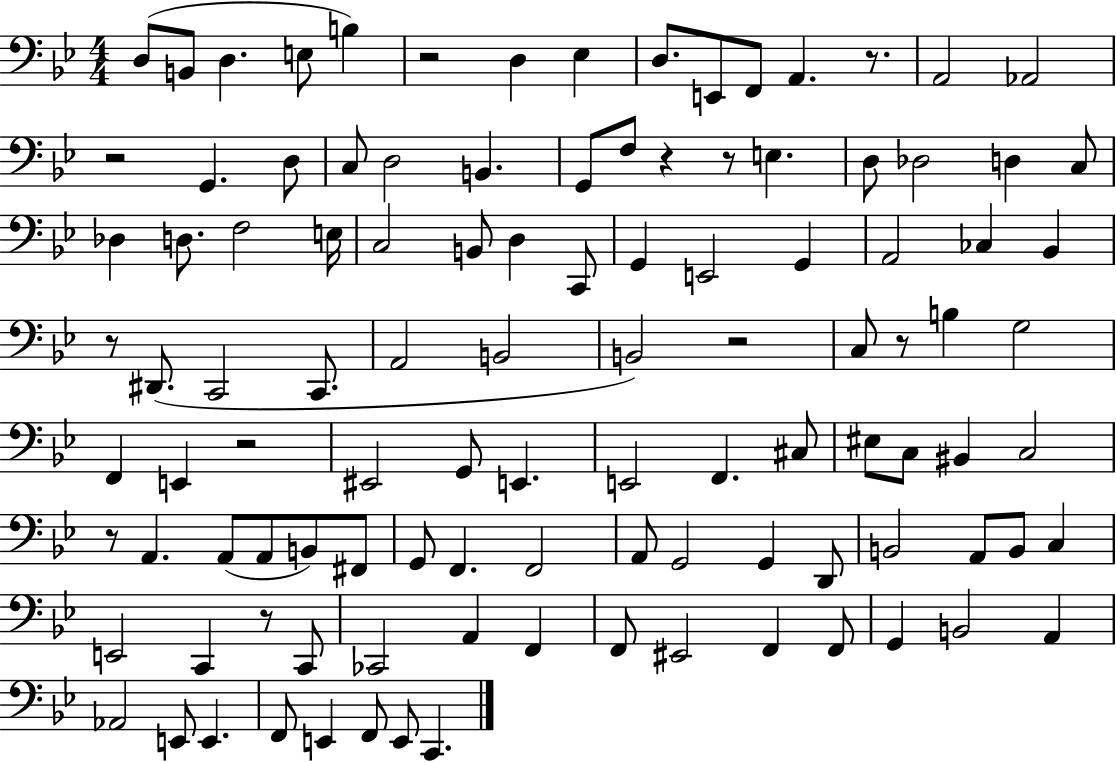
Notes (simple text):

D3/e B2/e D3/q. E3/e B3/q R/h D3/q Eb3/q D3/e. E2/e F2/e A2/q. R/e. A2/h Ab2/h R/h G2/q. D3/e C3/e D3/h B2/q. G2/e F3/e R/q R/e E3/q. D3/e Db3/h D3/q C3/e Db3/q D3/e. F3/h E3/s C3/h B2/e D3/q C2/e G2/q E2/h G2/q A2/h Cb3/q Bb2/q R/e D#2/e. C2/h C2/e. A2/h B2/h B2/h R/h C3/e R/e B3/q G3/h F2/q E2/q R/h E#2/h G2/e E2/q. E2/h F2/q. C#3/e E#3/e C3/e B#2/q C3/h R/e A2/q. A2/e A2/e B2/e F#2/e G2/e F2/q. F2/h A2/e G2/h G2/q D2/e B2/h A2/e B2/e C3/q E2/h C2/q R/e C2/e Cb2/h A2/q F2/q F2/e E#2/h F2/q F2/e G2/q B2/h A2/q Ab2/h E2/e E2/q. F2/e E2/q F2/e E2/e C2/q.